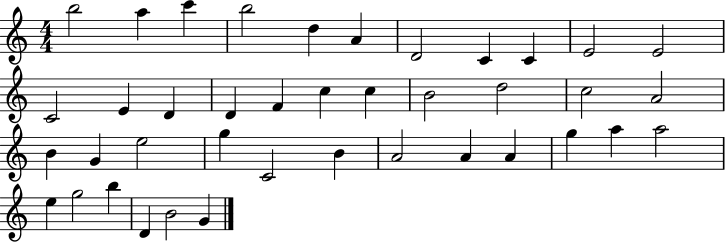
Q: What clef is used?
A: treble